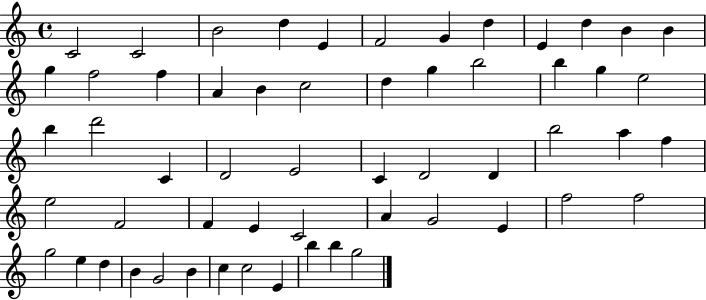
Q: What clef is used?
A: treble